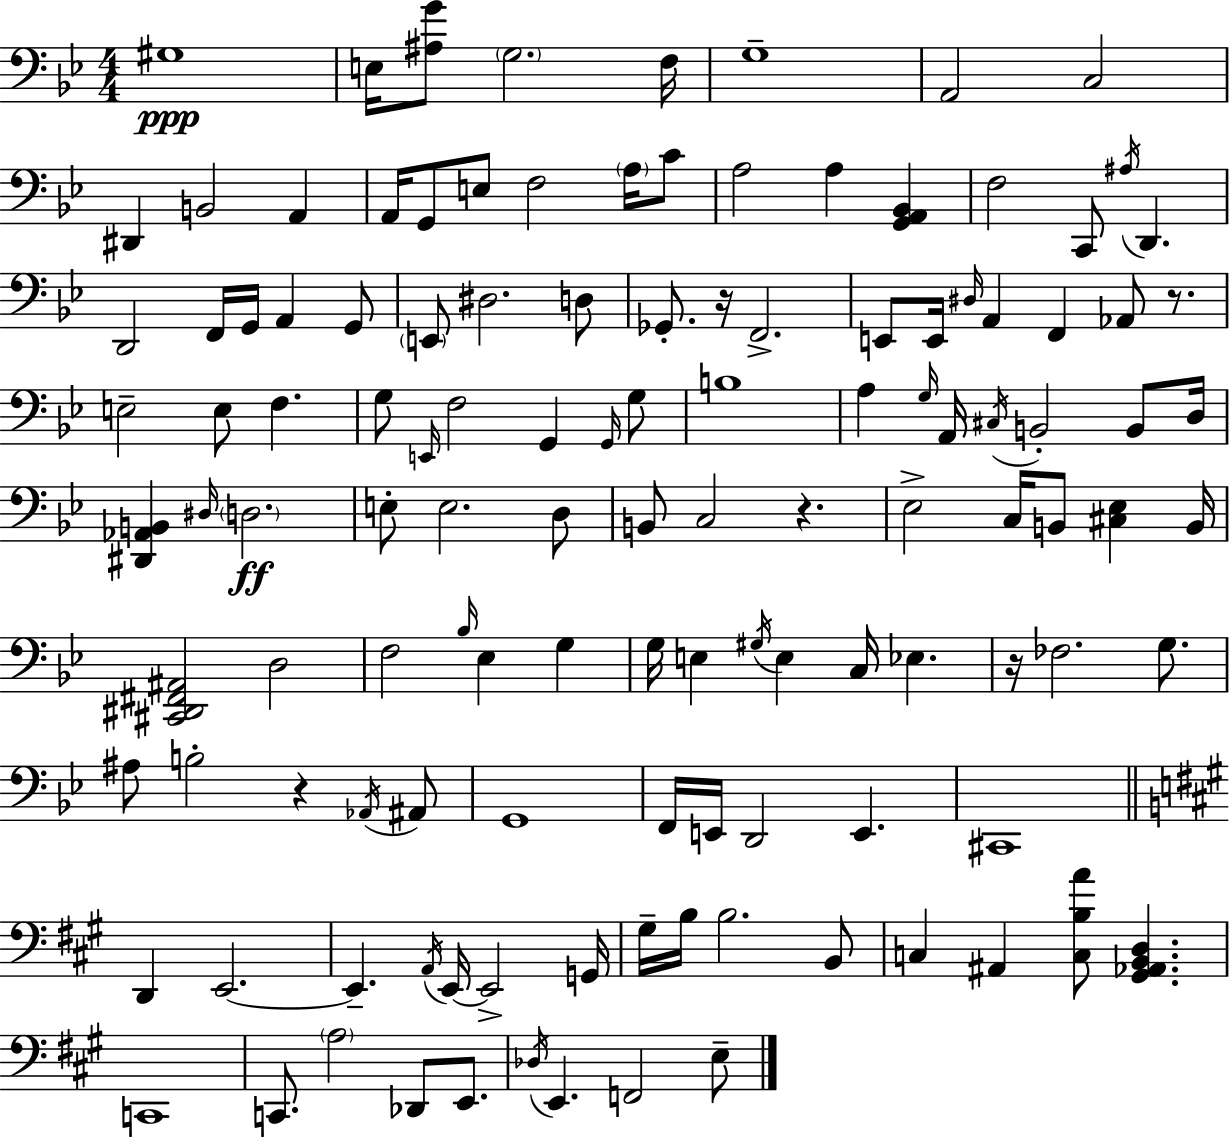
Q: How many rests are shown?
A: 5